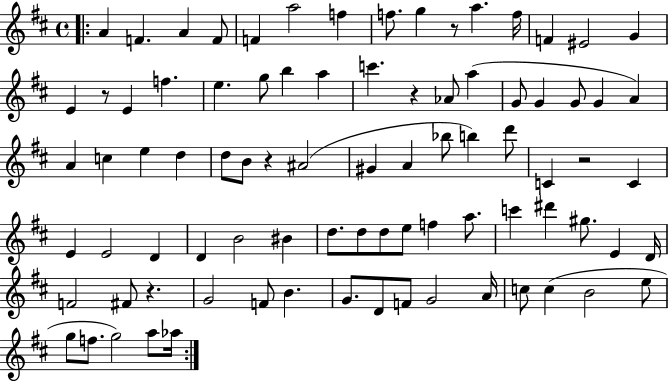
X:1
T:
M:C
L:1/8
K:D
|: A2 =F3 A2 =F | =F2 a4 =f2 | =f3/2 g2 z a3 =f/2 | =F2 ^E4 G2 |
E2 z E2 =f3 | e3 g b2 a2 | =c'3 z2 _A (=a2 | G G2 G G2 A2) |
A2 =c2 e2 d2 | d B z2 (^A4 | ^G2 A2 _b =b2) d' | =C2 z4 =C2 |
E2 E4 D2 | D2 B4 ^B2 | d3/2 d d e =f2 a3/2 | =c'2 ^d'2 ^g3/2 E2 =D/2 |
=F4 ^F z3 | G4 =F B3 | G3/2 D =F G4 A/2 | =c (=c2 B4 e |
g =f3/2 g4) a _a/2 :|